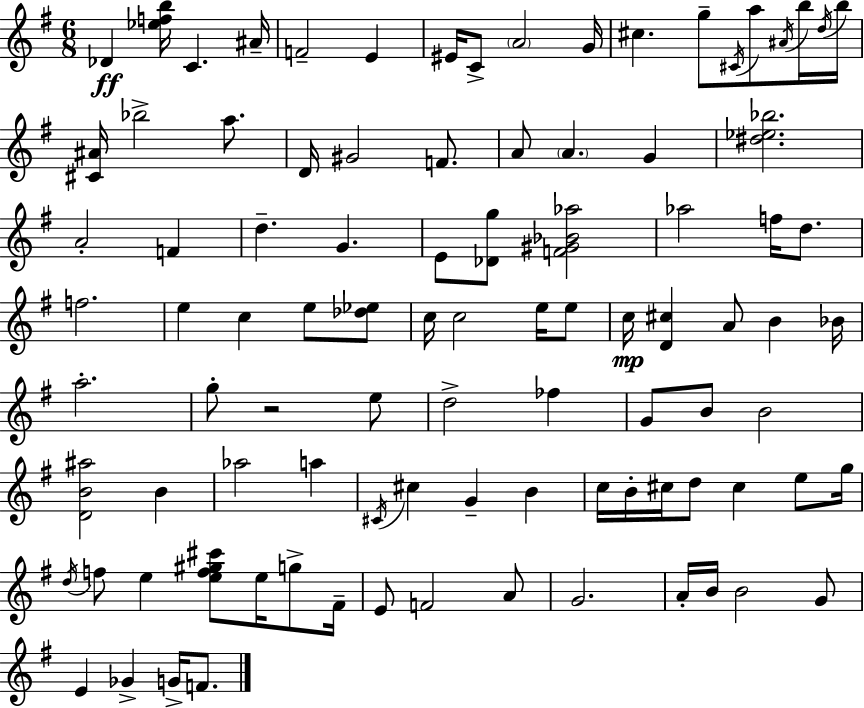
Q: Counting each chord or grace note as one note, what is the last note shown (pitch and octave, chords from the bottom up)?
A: F4